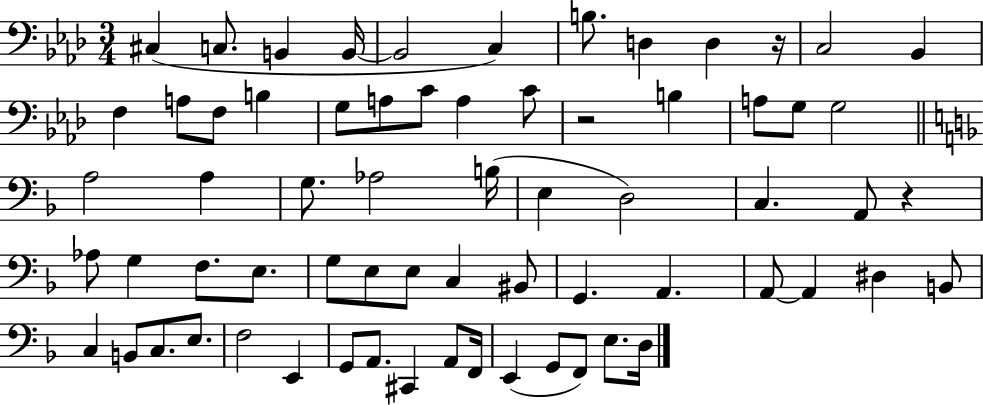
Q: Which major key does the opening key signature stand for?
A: Ab major